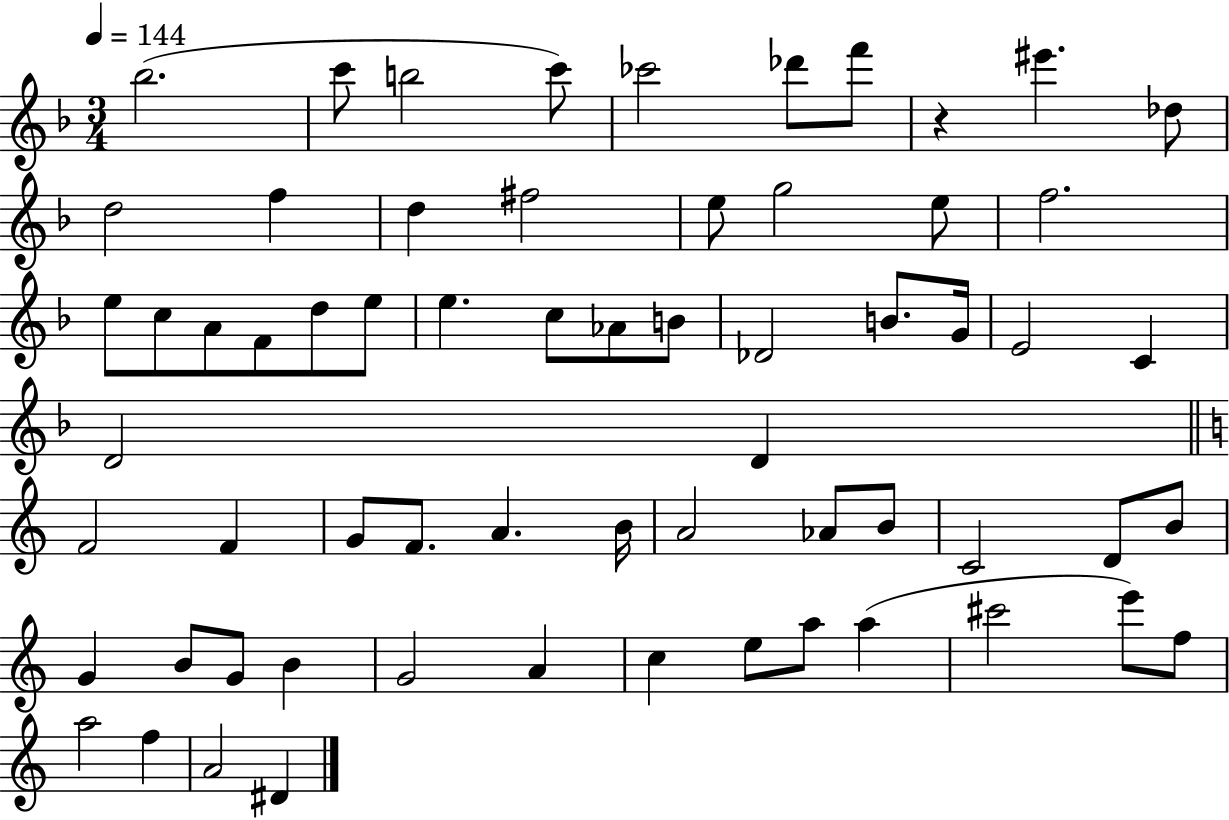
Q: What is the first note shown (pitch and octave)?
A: Bb5